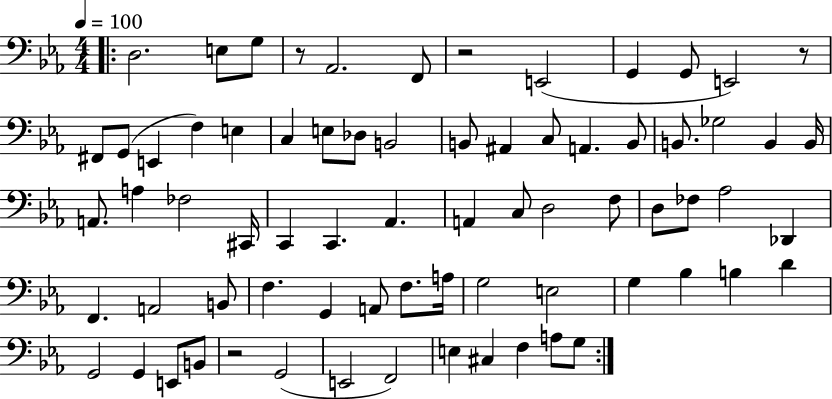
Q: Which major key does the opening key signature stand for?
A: Eb major